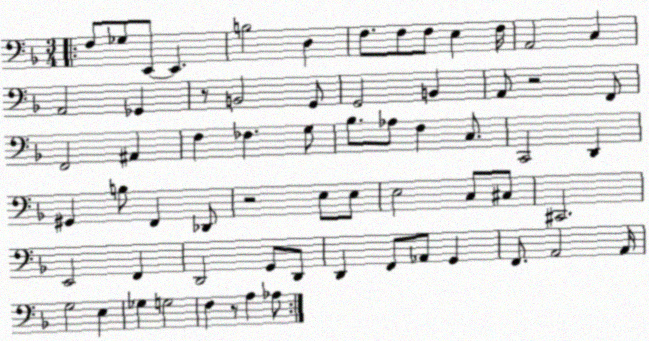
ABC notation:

X:1
T:
M:3/4
L:1/8
K:F clef=bass
|: F, _G, E,,- E,,3 | =B,4 D,2 | F,3/2 F, F, E,2 F,/2 | A,,4 C,2 |
A,,4 _G,,2 | z =B,,4 G,, | G,,4 =B,,2 | A,, z4 F,, |
F,,4 ^A,,2 | F,2 _F,3 G, | B,3/2 _A, F,2 C,3/2 | C,,4 D,,2 |
^G,,2 =B, F,,2 _D,, | z4 E, E, | E,4 C, ^C, | ^C,,6 |
E,,4 F,,2 | D,,4 G,, D,, | D,,2 F,, _A,, G,,2 | F,,3/2 A,,4 A,,/2 |
G,4 E,2 | _G,2 =G,4 | F,2 z A,2 _A, :|